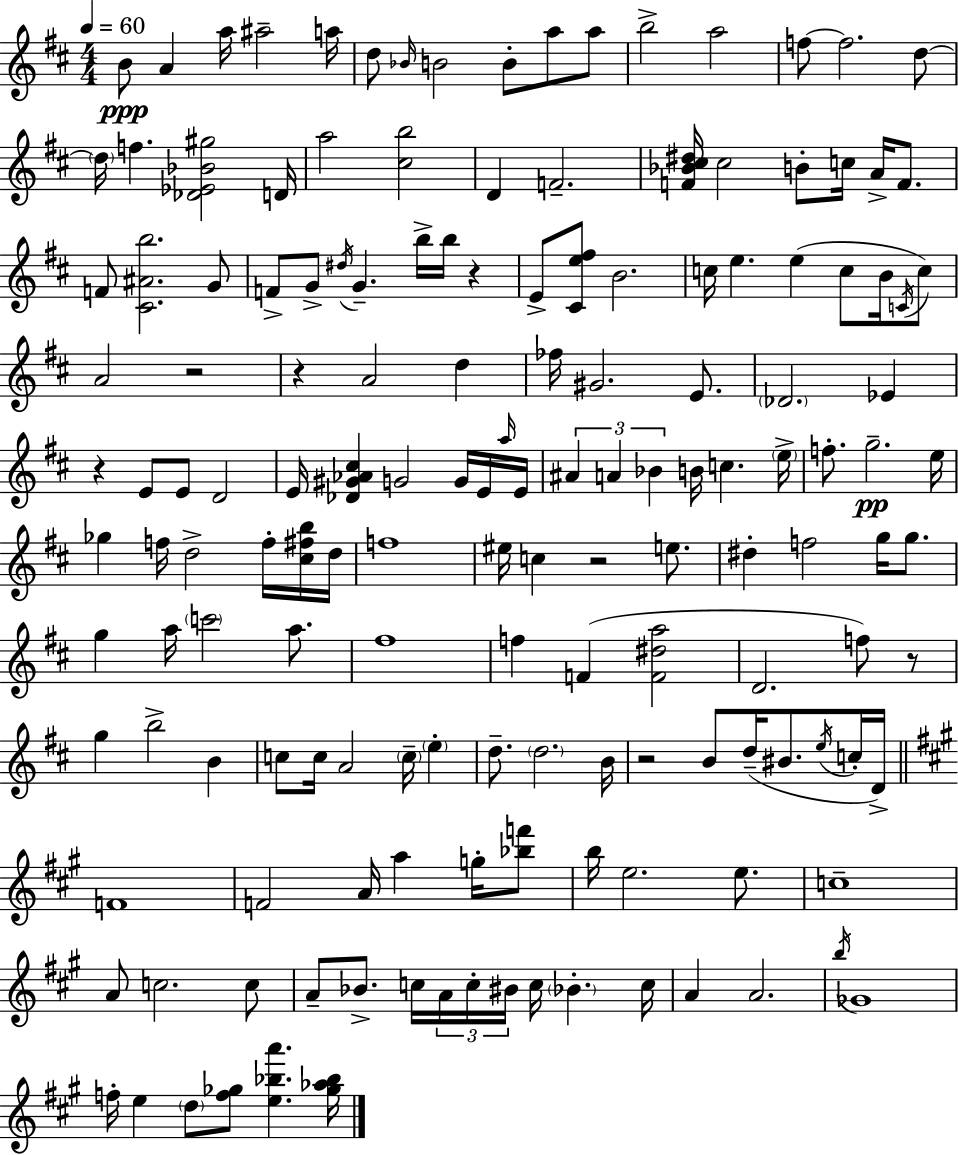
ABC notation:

X:1
T:
M:4/4
L:1/8
Q:1/4=60
K:D
!ppp!B A2 a/2 !tenuto!^a4 =a/2 | d {_B/2} =B4 .=B a a | !accent!b4 a4 | =f- =f6 d- |
d/2 =f3 [_D_E_B^g]4 =D/2 | a4 [cb]4 | D2 !tenuto!=F6 | [=F_Bc^d]/2 c4 .=B =c/2 !accent!A/2 =F3/2 |
=F [C^Ab]6 G | !accent!=F !accent!G {/^d/2} !tenuto!G3 !accent!b/2 b/2 z2 | !accent!E [Cef] B6 | =c/2 e3 (e2 =c B/2 {/=C/2} =c) |
A4 z4 | z2 A4 d2 | _f/2 ^G6 E3/2 | _D6 _E2 |
z2 E E D4 | E/2 [_D^G_Ac]2 =G4 =G/2 E/2 {=a/2} E/2 | (3^A2 =A2 _B2 =B/2 =c3 !accent!e/2 | .=f3/2 !pp!!tenuto!g6 e/2 |
_g2 =f/2 !accent!d4 .=f/2 [c^fb]/2 d/2 | =f8 | ^e/2 =c2 z4 =e3/2 | .^d2 =f4 g/2 g3/2 |
g2 a/2 =c'4 a3/2 | f8 | =f2 (=F2 [=F^da]4 | D6 =f) z |
g2 !accent!b4 B2 | =c =c/2 A4 !tenuto!=c/2 .e2 | !tenuto!d3/2 d6 B/2 | z4 B (!tenuto!d/2 ^B3/2 {/e/2} .=c/2 !accent!D/2) ||
K:A
=F8 | =F4 A/2 a2 .=g/2 [_b=f'] | b/2 e6 e3/2 | !tenuto!=c8 |
A =c6 =c | !tenuto!A !accent!_B3/2 =c/2 (3A/2 .=c/2 ^B/2 =c/2 ._B3 =c/2 | A2 A6 | {/b/2} _G8 |
.=f/2 e2 d [=f_g] [e_ba']3 [_g_a_b]/2 |]